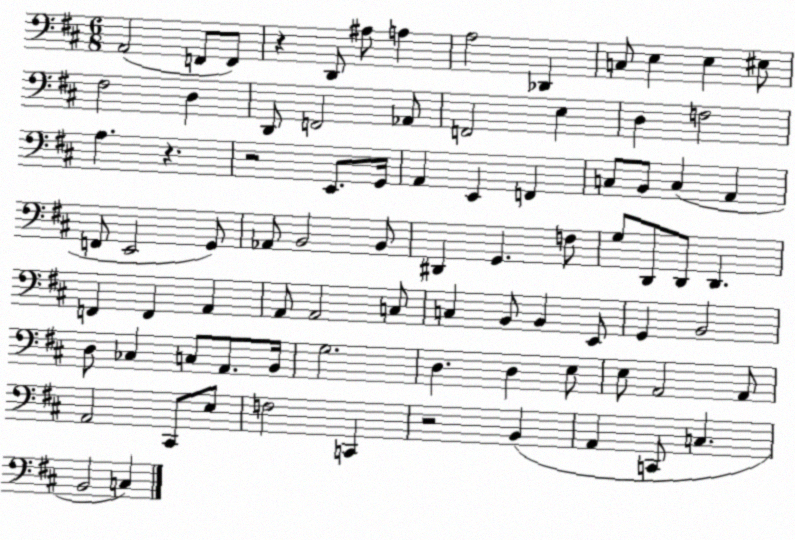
X:1
T:
M:6/8
L:1/8
K:D clef=bass
(A,,4 =F,, =F,,) | z2 D,, ^A, =A,2 | A,4 _D,,2 | =C, E,2 E,2 ^E, |
F,4 D,2 | D,, =F,,4 _A,, | =F,,4 E,2 | D,2 =F,4 |
A,3 z3 | z4 E,,3/2 G,,/2 | A,,2 E,,2 =F,,2 | =C, B,, (=C,2 A,,2 |
=F,, E,,4 G,,) | _A,, B,,4 B,, | ^D,,2 G,,3 =F, | G, D,, D,, D,,3 |
=F,,2 =F,,2 A,,2 | A,, A,,4 =C, | =C,2 B,, B,,2 E,, | G,,2 B,,4 |
D, _C,2 =C, A,,3/2 B,,/2 | G,6 | D,3 D,2 E, | E, A,,4 A,, |
A,,4 C,, E, | =F,4 =C,,2 | z4 (B,,2 | A,,2 =C,, =C,3 |
B,,4 =C,2) |]